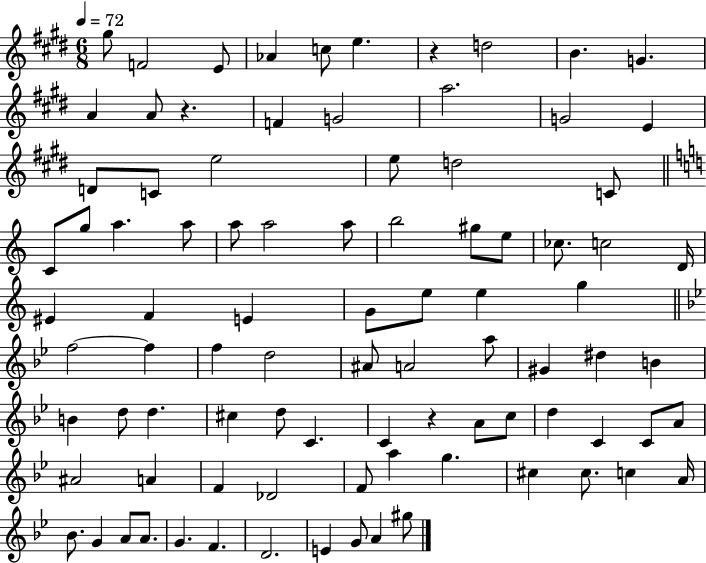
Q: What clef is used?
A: treble